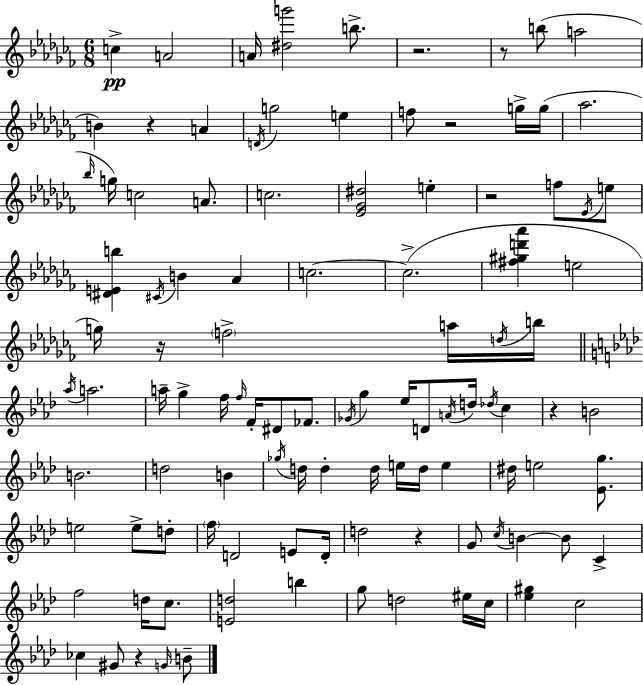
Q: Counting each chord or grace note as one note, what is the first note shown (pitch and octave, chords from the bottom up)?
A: C5